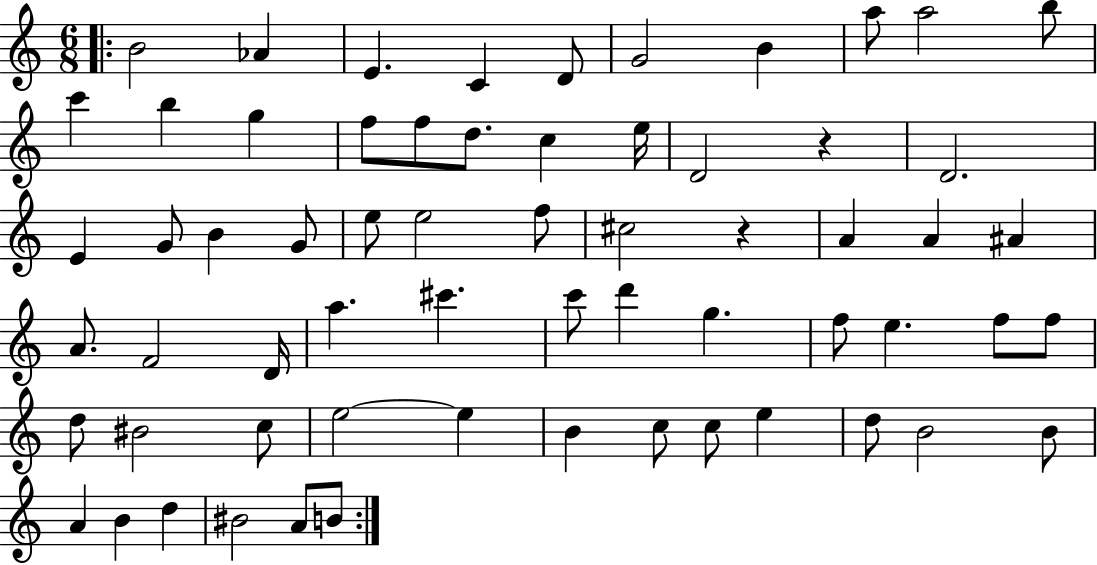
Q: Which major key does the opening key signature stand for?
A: C major